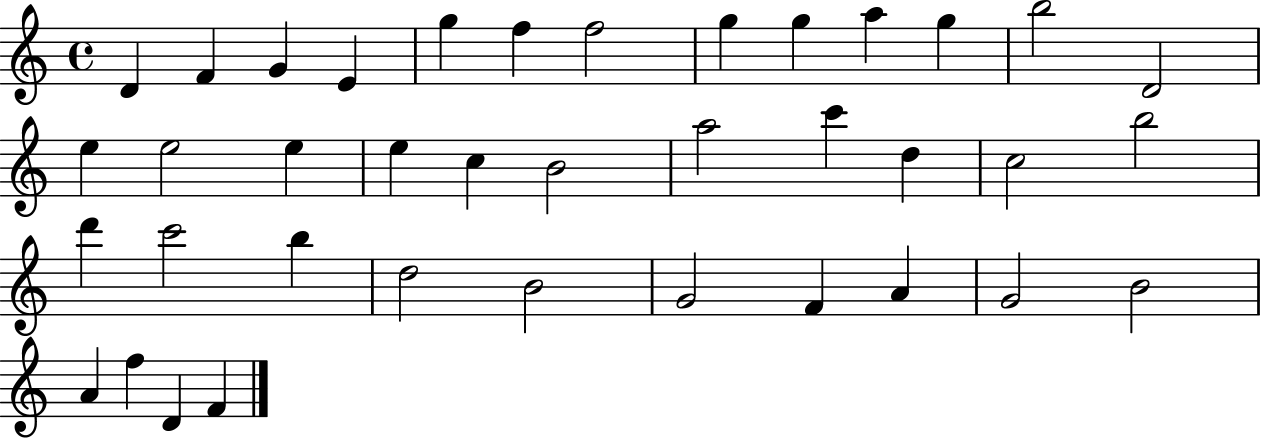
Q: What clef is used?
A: treble